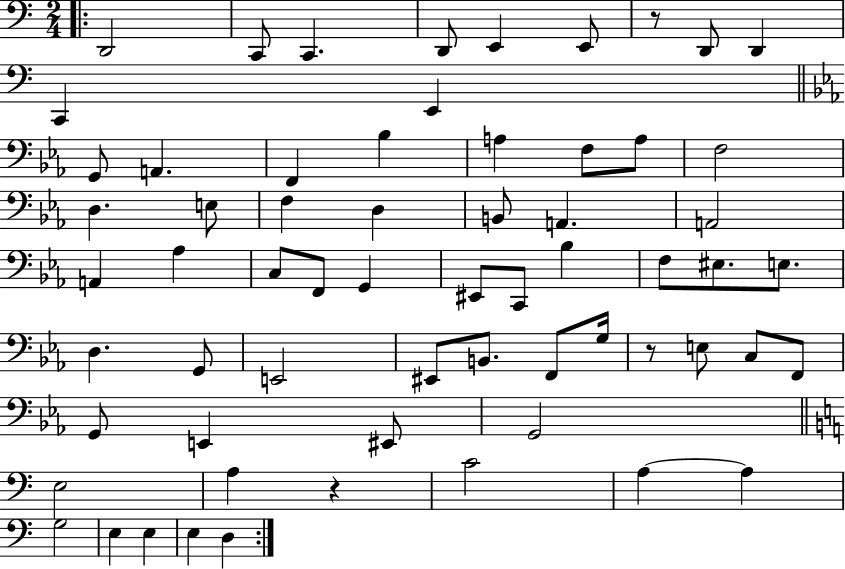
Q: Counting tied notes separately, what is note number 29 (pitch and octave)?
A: F2